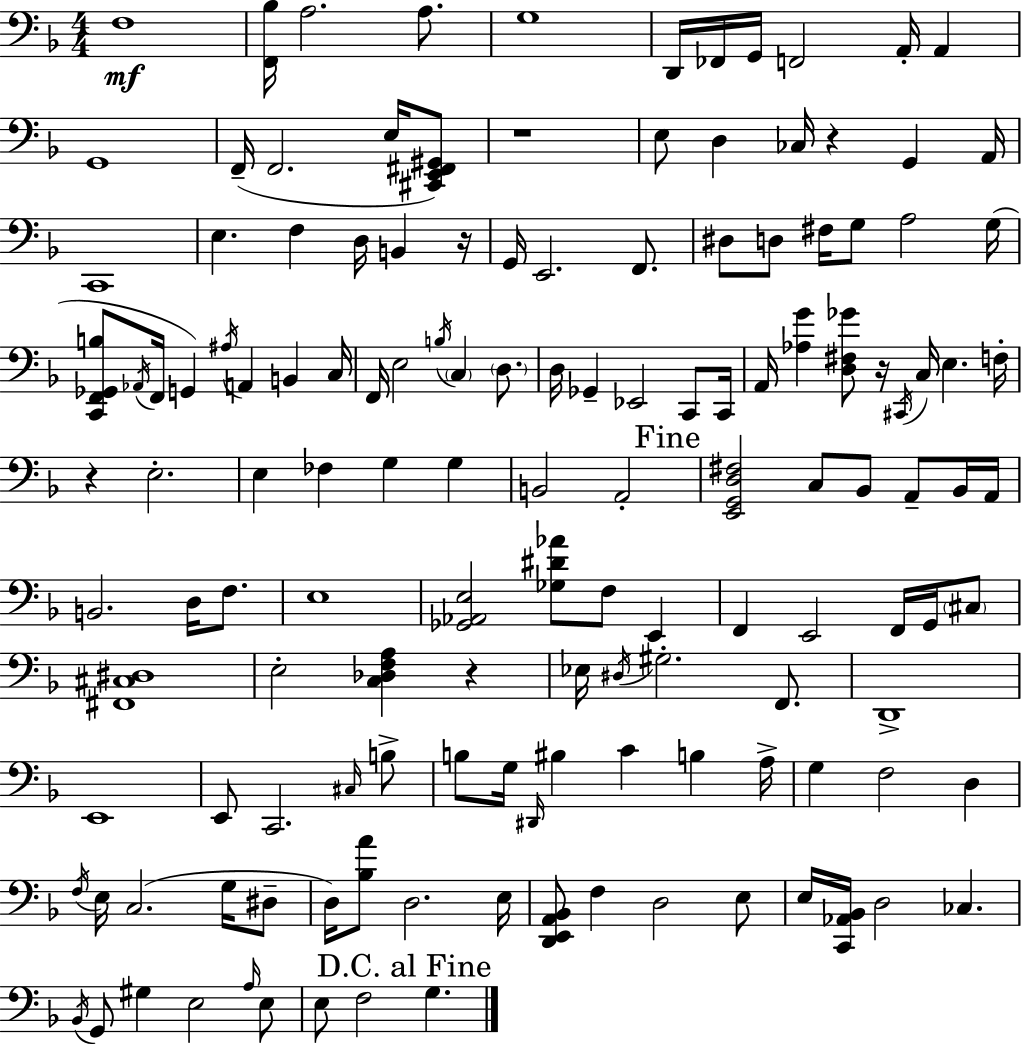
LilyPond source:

{
  \clef bass
  \numericTimeSignature
  \time 4/4
  \key f \major
  f1\mf | <f, bes>16 a2. a8. | g1 | d,16 fes,16 g,16 f,2 a,16-. a,4 | \break g,1 | f,16--( f,2. e16 <cis, e, fis, gis,>8) | r1 | e8 d4 ces16 r4 g,4 a,16 | \break c,1 | e4. f4 d16 b,4 r16 | g,16 e,2. f,8. | dis8 d8 fis16 g8 a2 g16( | \break <c, f, ges, b>8 \acciaccatura { aes,16 } f,16 g,4) \acciaccatura { ais16 } a,4 b,4 c16 | f,16 e2 \acciaccatura { b16 } \parenthesize c4 \parenthesize d8. | d16 ges,4-- ees,2 c,8 c,16 | a,16 <aes g'>4 <d fis ges'>8 r16 \acciaccatura { cis,16 } c16 e4. f16-. | \break r4 e2.-. | e4 fes4 g4 g4 | b,2 a,2-. | \once \override Score.RehearsalMark.break-visibility = #begin-of-line-invisible \once \override Score.RehearsalMark.self-alignment-X = #RIGHT \mark "Fine" <e, g, d fis>2 c8 bes,8 a,8-- bes,16 a,16 | \break b,2. d16 f8. | e1 | <ges, aes, e>2 <ges dis' aes'>8 f8 e,4 | f,4 e,2 f,16 g,16 \parenthesize cis8 | \break <fis, cis dis>1 | e2-. <c des f a>4 r4 | ees16 \acciaccatura { dis16 } gis2.-. f,8. | d,1-> | \break e,1 | e,8 c,2. \grace { cis16 } b8-> | b8 g16 \grace { dis,16 } bis4 c'4 b4 a16-> | g4 f2 d4 | \break \acciaccatura { f16 } e16 c2.( g16 dis8-- | d16) <bes a'>8 d2. e16 | <d, e, a, bes,>8 f4 d2 e8 | e16 <c, aes, bes,>16 d2 ces4. | \break \acciaccatura { bes,16 } g,8 gis4 e2 \grace { a16 } e8 | e8 f2 g4. | \once \override Score.RehearsalMark.break-visibility = #begin-of-line-invisible \once \override Score.RehearsalMark.self-alignment-X = #RIGHT \mark "D.C. al Fine" \bar "|."
}